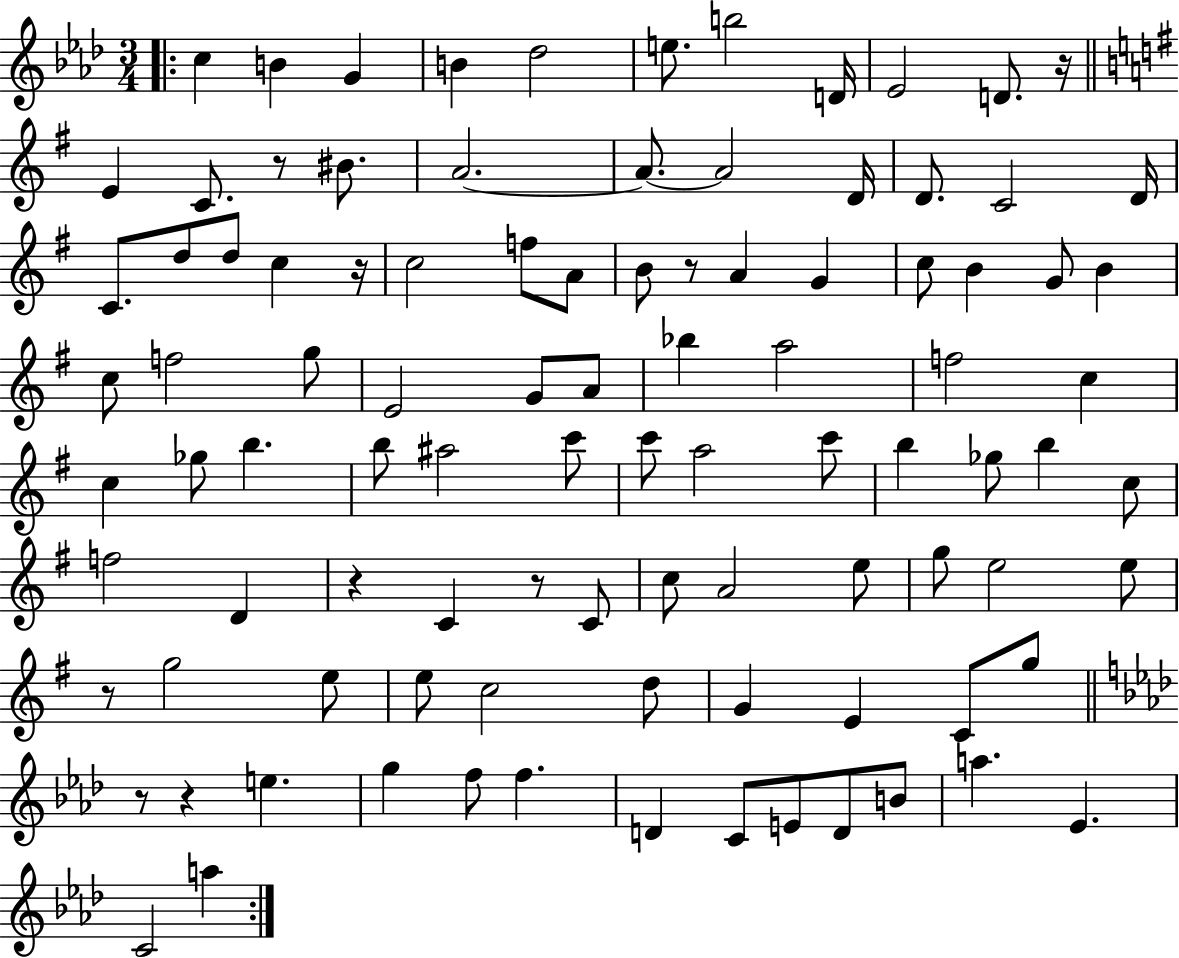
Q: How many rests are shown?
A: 9